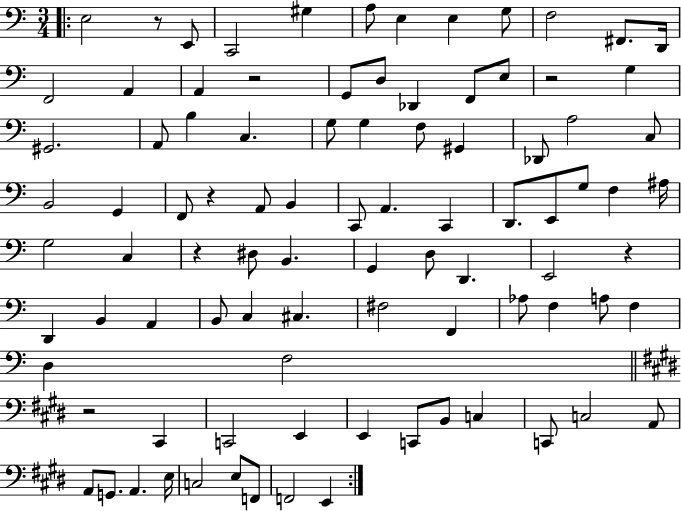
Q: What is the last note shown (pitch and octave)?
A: E2